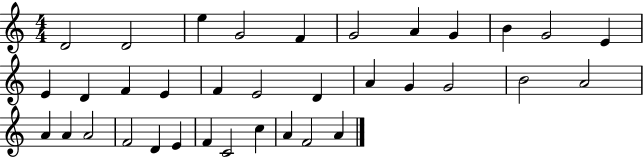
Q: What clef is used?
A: treble